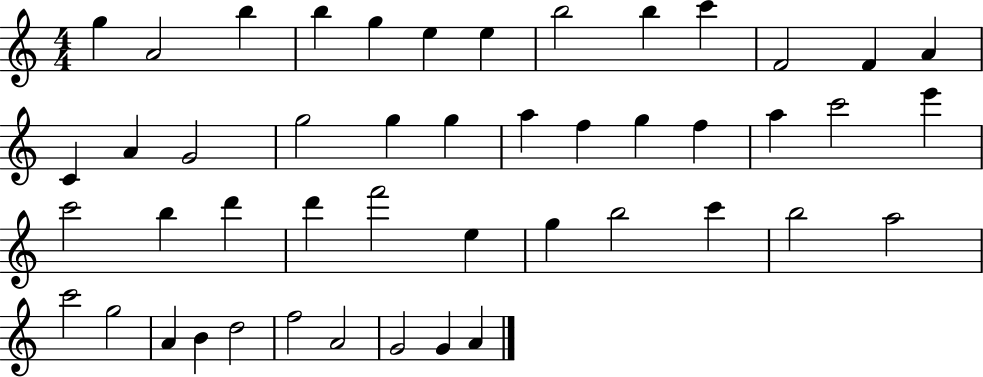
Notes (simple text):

G5/q A4/h B5/q B5/q G5/q E5/q E5/q B5/h B5/q C6/q F4/h F4/q A4/q C4/q A4/q G4/h G5/h G5/q G5/q A5/q F5/q G5/q F5/q A5/q C6/h E6/q C6/h B5/q D6/q D6/q F6/h E5/q G5/q B5/h C6/q B5/h A5/h C6/h G5/h A4/q B4/q D5/h F5/h A4/h G4/h G4/q A4/q